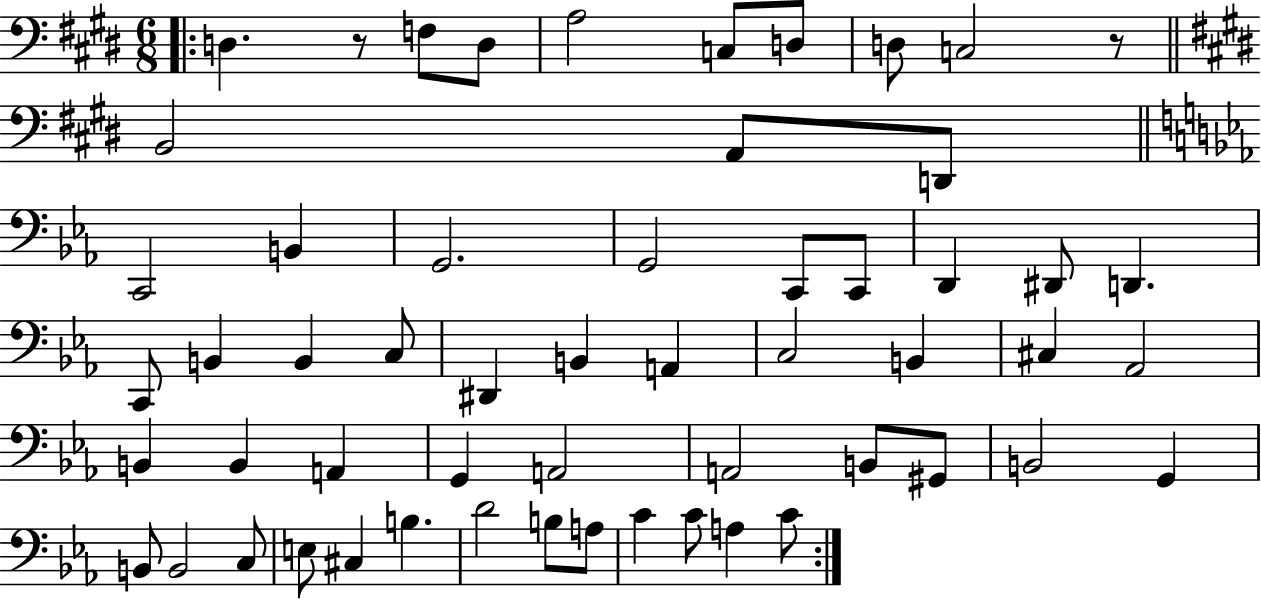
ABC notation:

X:1
T:
M:6/8
L:1/8
K:E clef=bass
|: =D,3 z =F, =D, | A,4 =C, =D, | =D, =C,4 z ||
K:E clef=bass
B,,4 A,, =D,, ||
K:Eb clef=bass
C,,4 =B,,2 | G,,6 | G,,4 C,, C,, | D,,2 ^D,, =D,,3 |
C,, =B,,2 =B,,2 C, | ^D,,2 =B,,2 =A,,2 | C,4 =B,,2 | ^C,2 A,,4 |
=B,,2 =B,,2 =A,,2 | G,,2 =A,,4 | =A,,4 =B,, ^G,, | =B,,4 G,,2 |
=B,, =B,,4 C, | =E, ^C,2 =B,3 | D4 =B, =A, | C2 C =A,2 C :|